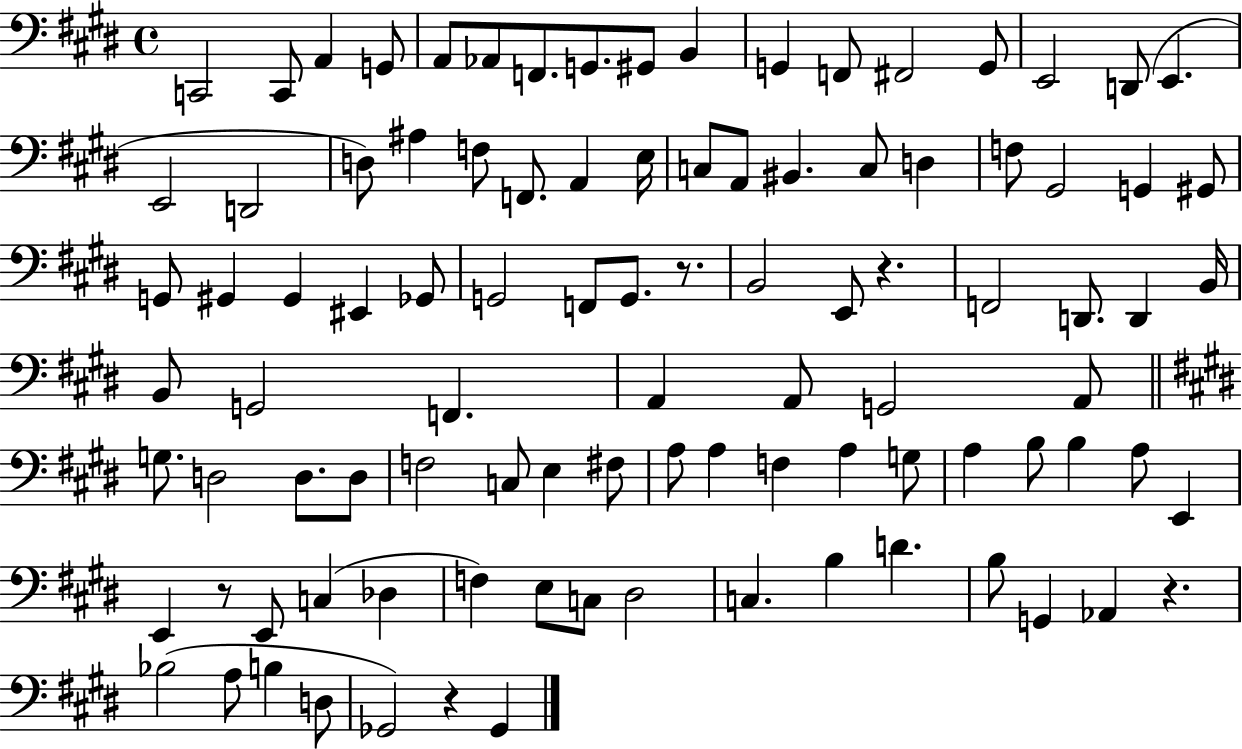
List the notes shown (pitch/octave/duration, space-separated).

C2/h C2/e A2/q G2/e A2/e Ab2/e F2/e. G2/e. G#2/e B2/q G2/q F2/e F#2/h G2/e E2/h D2/e E2/q. E2/h D2/h D3/e A#3/q F3/e F2/e. A2/q E3/s C3/e A2/e B#2/q. C3/e D3/q F3/e G#2/h G2/q G#2/e G2/e G#2/q G#2/q E#2/q Gb2/e G2/h F2/e G2/e. R/e. B2/h E2/e R/q. F2/h D2/e. D2/q B2/s B2/e G2/h F2/q. A2/q A2/e G2/h A2/e G3/e. D3/h D3/e. D3/e F3/h C3/e E3/q F#3/e A3/e A3/q F3/q A3/q G3/e A3/q B3/e B3/q A3/e E2/q E2/q R/e E2/e C3/q Db3/q F3/q E3/e C3/e D#3/h C3/q. B3/q D4/q. B3/e G2/q Ab2/q R/q. Bb3/h A3/e B3/q D3/e Gb2/h R/q Gb2/q